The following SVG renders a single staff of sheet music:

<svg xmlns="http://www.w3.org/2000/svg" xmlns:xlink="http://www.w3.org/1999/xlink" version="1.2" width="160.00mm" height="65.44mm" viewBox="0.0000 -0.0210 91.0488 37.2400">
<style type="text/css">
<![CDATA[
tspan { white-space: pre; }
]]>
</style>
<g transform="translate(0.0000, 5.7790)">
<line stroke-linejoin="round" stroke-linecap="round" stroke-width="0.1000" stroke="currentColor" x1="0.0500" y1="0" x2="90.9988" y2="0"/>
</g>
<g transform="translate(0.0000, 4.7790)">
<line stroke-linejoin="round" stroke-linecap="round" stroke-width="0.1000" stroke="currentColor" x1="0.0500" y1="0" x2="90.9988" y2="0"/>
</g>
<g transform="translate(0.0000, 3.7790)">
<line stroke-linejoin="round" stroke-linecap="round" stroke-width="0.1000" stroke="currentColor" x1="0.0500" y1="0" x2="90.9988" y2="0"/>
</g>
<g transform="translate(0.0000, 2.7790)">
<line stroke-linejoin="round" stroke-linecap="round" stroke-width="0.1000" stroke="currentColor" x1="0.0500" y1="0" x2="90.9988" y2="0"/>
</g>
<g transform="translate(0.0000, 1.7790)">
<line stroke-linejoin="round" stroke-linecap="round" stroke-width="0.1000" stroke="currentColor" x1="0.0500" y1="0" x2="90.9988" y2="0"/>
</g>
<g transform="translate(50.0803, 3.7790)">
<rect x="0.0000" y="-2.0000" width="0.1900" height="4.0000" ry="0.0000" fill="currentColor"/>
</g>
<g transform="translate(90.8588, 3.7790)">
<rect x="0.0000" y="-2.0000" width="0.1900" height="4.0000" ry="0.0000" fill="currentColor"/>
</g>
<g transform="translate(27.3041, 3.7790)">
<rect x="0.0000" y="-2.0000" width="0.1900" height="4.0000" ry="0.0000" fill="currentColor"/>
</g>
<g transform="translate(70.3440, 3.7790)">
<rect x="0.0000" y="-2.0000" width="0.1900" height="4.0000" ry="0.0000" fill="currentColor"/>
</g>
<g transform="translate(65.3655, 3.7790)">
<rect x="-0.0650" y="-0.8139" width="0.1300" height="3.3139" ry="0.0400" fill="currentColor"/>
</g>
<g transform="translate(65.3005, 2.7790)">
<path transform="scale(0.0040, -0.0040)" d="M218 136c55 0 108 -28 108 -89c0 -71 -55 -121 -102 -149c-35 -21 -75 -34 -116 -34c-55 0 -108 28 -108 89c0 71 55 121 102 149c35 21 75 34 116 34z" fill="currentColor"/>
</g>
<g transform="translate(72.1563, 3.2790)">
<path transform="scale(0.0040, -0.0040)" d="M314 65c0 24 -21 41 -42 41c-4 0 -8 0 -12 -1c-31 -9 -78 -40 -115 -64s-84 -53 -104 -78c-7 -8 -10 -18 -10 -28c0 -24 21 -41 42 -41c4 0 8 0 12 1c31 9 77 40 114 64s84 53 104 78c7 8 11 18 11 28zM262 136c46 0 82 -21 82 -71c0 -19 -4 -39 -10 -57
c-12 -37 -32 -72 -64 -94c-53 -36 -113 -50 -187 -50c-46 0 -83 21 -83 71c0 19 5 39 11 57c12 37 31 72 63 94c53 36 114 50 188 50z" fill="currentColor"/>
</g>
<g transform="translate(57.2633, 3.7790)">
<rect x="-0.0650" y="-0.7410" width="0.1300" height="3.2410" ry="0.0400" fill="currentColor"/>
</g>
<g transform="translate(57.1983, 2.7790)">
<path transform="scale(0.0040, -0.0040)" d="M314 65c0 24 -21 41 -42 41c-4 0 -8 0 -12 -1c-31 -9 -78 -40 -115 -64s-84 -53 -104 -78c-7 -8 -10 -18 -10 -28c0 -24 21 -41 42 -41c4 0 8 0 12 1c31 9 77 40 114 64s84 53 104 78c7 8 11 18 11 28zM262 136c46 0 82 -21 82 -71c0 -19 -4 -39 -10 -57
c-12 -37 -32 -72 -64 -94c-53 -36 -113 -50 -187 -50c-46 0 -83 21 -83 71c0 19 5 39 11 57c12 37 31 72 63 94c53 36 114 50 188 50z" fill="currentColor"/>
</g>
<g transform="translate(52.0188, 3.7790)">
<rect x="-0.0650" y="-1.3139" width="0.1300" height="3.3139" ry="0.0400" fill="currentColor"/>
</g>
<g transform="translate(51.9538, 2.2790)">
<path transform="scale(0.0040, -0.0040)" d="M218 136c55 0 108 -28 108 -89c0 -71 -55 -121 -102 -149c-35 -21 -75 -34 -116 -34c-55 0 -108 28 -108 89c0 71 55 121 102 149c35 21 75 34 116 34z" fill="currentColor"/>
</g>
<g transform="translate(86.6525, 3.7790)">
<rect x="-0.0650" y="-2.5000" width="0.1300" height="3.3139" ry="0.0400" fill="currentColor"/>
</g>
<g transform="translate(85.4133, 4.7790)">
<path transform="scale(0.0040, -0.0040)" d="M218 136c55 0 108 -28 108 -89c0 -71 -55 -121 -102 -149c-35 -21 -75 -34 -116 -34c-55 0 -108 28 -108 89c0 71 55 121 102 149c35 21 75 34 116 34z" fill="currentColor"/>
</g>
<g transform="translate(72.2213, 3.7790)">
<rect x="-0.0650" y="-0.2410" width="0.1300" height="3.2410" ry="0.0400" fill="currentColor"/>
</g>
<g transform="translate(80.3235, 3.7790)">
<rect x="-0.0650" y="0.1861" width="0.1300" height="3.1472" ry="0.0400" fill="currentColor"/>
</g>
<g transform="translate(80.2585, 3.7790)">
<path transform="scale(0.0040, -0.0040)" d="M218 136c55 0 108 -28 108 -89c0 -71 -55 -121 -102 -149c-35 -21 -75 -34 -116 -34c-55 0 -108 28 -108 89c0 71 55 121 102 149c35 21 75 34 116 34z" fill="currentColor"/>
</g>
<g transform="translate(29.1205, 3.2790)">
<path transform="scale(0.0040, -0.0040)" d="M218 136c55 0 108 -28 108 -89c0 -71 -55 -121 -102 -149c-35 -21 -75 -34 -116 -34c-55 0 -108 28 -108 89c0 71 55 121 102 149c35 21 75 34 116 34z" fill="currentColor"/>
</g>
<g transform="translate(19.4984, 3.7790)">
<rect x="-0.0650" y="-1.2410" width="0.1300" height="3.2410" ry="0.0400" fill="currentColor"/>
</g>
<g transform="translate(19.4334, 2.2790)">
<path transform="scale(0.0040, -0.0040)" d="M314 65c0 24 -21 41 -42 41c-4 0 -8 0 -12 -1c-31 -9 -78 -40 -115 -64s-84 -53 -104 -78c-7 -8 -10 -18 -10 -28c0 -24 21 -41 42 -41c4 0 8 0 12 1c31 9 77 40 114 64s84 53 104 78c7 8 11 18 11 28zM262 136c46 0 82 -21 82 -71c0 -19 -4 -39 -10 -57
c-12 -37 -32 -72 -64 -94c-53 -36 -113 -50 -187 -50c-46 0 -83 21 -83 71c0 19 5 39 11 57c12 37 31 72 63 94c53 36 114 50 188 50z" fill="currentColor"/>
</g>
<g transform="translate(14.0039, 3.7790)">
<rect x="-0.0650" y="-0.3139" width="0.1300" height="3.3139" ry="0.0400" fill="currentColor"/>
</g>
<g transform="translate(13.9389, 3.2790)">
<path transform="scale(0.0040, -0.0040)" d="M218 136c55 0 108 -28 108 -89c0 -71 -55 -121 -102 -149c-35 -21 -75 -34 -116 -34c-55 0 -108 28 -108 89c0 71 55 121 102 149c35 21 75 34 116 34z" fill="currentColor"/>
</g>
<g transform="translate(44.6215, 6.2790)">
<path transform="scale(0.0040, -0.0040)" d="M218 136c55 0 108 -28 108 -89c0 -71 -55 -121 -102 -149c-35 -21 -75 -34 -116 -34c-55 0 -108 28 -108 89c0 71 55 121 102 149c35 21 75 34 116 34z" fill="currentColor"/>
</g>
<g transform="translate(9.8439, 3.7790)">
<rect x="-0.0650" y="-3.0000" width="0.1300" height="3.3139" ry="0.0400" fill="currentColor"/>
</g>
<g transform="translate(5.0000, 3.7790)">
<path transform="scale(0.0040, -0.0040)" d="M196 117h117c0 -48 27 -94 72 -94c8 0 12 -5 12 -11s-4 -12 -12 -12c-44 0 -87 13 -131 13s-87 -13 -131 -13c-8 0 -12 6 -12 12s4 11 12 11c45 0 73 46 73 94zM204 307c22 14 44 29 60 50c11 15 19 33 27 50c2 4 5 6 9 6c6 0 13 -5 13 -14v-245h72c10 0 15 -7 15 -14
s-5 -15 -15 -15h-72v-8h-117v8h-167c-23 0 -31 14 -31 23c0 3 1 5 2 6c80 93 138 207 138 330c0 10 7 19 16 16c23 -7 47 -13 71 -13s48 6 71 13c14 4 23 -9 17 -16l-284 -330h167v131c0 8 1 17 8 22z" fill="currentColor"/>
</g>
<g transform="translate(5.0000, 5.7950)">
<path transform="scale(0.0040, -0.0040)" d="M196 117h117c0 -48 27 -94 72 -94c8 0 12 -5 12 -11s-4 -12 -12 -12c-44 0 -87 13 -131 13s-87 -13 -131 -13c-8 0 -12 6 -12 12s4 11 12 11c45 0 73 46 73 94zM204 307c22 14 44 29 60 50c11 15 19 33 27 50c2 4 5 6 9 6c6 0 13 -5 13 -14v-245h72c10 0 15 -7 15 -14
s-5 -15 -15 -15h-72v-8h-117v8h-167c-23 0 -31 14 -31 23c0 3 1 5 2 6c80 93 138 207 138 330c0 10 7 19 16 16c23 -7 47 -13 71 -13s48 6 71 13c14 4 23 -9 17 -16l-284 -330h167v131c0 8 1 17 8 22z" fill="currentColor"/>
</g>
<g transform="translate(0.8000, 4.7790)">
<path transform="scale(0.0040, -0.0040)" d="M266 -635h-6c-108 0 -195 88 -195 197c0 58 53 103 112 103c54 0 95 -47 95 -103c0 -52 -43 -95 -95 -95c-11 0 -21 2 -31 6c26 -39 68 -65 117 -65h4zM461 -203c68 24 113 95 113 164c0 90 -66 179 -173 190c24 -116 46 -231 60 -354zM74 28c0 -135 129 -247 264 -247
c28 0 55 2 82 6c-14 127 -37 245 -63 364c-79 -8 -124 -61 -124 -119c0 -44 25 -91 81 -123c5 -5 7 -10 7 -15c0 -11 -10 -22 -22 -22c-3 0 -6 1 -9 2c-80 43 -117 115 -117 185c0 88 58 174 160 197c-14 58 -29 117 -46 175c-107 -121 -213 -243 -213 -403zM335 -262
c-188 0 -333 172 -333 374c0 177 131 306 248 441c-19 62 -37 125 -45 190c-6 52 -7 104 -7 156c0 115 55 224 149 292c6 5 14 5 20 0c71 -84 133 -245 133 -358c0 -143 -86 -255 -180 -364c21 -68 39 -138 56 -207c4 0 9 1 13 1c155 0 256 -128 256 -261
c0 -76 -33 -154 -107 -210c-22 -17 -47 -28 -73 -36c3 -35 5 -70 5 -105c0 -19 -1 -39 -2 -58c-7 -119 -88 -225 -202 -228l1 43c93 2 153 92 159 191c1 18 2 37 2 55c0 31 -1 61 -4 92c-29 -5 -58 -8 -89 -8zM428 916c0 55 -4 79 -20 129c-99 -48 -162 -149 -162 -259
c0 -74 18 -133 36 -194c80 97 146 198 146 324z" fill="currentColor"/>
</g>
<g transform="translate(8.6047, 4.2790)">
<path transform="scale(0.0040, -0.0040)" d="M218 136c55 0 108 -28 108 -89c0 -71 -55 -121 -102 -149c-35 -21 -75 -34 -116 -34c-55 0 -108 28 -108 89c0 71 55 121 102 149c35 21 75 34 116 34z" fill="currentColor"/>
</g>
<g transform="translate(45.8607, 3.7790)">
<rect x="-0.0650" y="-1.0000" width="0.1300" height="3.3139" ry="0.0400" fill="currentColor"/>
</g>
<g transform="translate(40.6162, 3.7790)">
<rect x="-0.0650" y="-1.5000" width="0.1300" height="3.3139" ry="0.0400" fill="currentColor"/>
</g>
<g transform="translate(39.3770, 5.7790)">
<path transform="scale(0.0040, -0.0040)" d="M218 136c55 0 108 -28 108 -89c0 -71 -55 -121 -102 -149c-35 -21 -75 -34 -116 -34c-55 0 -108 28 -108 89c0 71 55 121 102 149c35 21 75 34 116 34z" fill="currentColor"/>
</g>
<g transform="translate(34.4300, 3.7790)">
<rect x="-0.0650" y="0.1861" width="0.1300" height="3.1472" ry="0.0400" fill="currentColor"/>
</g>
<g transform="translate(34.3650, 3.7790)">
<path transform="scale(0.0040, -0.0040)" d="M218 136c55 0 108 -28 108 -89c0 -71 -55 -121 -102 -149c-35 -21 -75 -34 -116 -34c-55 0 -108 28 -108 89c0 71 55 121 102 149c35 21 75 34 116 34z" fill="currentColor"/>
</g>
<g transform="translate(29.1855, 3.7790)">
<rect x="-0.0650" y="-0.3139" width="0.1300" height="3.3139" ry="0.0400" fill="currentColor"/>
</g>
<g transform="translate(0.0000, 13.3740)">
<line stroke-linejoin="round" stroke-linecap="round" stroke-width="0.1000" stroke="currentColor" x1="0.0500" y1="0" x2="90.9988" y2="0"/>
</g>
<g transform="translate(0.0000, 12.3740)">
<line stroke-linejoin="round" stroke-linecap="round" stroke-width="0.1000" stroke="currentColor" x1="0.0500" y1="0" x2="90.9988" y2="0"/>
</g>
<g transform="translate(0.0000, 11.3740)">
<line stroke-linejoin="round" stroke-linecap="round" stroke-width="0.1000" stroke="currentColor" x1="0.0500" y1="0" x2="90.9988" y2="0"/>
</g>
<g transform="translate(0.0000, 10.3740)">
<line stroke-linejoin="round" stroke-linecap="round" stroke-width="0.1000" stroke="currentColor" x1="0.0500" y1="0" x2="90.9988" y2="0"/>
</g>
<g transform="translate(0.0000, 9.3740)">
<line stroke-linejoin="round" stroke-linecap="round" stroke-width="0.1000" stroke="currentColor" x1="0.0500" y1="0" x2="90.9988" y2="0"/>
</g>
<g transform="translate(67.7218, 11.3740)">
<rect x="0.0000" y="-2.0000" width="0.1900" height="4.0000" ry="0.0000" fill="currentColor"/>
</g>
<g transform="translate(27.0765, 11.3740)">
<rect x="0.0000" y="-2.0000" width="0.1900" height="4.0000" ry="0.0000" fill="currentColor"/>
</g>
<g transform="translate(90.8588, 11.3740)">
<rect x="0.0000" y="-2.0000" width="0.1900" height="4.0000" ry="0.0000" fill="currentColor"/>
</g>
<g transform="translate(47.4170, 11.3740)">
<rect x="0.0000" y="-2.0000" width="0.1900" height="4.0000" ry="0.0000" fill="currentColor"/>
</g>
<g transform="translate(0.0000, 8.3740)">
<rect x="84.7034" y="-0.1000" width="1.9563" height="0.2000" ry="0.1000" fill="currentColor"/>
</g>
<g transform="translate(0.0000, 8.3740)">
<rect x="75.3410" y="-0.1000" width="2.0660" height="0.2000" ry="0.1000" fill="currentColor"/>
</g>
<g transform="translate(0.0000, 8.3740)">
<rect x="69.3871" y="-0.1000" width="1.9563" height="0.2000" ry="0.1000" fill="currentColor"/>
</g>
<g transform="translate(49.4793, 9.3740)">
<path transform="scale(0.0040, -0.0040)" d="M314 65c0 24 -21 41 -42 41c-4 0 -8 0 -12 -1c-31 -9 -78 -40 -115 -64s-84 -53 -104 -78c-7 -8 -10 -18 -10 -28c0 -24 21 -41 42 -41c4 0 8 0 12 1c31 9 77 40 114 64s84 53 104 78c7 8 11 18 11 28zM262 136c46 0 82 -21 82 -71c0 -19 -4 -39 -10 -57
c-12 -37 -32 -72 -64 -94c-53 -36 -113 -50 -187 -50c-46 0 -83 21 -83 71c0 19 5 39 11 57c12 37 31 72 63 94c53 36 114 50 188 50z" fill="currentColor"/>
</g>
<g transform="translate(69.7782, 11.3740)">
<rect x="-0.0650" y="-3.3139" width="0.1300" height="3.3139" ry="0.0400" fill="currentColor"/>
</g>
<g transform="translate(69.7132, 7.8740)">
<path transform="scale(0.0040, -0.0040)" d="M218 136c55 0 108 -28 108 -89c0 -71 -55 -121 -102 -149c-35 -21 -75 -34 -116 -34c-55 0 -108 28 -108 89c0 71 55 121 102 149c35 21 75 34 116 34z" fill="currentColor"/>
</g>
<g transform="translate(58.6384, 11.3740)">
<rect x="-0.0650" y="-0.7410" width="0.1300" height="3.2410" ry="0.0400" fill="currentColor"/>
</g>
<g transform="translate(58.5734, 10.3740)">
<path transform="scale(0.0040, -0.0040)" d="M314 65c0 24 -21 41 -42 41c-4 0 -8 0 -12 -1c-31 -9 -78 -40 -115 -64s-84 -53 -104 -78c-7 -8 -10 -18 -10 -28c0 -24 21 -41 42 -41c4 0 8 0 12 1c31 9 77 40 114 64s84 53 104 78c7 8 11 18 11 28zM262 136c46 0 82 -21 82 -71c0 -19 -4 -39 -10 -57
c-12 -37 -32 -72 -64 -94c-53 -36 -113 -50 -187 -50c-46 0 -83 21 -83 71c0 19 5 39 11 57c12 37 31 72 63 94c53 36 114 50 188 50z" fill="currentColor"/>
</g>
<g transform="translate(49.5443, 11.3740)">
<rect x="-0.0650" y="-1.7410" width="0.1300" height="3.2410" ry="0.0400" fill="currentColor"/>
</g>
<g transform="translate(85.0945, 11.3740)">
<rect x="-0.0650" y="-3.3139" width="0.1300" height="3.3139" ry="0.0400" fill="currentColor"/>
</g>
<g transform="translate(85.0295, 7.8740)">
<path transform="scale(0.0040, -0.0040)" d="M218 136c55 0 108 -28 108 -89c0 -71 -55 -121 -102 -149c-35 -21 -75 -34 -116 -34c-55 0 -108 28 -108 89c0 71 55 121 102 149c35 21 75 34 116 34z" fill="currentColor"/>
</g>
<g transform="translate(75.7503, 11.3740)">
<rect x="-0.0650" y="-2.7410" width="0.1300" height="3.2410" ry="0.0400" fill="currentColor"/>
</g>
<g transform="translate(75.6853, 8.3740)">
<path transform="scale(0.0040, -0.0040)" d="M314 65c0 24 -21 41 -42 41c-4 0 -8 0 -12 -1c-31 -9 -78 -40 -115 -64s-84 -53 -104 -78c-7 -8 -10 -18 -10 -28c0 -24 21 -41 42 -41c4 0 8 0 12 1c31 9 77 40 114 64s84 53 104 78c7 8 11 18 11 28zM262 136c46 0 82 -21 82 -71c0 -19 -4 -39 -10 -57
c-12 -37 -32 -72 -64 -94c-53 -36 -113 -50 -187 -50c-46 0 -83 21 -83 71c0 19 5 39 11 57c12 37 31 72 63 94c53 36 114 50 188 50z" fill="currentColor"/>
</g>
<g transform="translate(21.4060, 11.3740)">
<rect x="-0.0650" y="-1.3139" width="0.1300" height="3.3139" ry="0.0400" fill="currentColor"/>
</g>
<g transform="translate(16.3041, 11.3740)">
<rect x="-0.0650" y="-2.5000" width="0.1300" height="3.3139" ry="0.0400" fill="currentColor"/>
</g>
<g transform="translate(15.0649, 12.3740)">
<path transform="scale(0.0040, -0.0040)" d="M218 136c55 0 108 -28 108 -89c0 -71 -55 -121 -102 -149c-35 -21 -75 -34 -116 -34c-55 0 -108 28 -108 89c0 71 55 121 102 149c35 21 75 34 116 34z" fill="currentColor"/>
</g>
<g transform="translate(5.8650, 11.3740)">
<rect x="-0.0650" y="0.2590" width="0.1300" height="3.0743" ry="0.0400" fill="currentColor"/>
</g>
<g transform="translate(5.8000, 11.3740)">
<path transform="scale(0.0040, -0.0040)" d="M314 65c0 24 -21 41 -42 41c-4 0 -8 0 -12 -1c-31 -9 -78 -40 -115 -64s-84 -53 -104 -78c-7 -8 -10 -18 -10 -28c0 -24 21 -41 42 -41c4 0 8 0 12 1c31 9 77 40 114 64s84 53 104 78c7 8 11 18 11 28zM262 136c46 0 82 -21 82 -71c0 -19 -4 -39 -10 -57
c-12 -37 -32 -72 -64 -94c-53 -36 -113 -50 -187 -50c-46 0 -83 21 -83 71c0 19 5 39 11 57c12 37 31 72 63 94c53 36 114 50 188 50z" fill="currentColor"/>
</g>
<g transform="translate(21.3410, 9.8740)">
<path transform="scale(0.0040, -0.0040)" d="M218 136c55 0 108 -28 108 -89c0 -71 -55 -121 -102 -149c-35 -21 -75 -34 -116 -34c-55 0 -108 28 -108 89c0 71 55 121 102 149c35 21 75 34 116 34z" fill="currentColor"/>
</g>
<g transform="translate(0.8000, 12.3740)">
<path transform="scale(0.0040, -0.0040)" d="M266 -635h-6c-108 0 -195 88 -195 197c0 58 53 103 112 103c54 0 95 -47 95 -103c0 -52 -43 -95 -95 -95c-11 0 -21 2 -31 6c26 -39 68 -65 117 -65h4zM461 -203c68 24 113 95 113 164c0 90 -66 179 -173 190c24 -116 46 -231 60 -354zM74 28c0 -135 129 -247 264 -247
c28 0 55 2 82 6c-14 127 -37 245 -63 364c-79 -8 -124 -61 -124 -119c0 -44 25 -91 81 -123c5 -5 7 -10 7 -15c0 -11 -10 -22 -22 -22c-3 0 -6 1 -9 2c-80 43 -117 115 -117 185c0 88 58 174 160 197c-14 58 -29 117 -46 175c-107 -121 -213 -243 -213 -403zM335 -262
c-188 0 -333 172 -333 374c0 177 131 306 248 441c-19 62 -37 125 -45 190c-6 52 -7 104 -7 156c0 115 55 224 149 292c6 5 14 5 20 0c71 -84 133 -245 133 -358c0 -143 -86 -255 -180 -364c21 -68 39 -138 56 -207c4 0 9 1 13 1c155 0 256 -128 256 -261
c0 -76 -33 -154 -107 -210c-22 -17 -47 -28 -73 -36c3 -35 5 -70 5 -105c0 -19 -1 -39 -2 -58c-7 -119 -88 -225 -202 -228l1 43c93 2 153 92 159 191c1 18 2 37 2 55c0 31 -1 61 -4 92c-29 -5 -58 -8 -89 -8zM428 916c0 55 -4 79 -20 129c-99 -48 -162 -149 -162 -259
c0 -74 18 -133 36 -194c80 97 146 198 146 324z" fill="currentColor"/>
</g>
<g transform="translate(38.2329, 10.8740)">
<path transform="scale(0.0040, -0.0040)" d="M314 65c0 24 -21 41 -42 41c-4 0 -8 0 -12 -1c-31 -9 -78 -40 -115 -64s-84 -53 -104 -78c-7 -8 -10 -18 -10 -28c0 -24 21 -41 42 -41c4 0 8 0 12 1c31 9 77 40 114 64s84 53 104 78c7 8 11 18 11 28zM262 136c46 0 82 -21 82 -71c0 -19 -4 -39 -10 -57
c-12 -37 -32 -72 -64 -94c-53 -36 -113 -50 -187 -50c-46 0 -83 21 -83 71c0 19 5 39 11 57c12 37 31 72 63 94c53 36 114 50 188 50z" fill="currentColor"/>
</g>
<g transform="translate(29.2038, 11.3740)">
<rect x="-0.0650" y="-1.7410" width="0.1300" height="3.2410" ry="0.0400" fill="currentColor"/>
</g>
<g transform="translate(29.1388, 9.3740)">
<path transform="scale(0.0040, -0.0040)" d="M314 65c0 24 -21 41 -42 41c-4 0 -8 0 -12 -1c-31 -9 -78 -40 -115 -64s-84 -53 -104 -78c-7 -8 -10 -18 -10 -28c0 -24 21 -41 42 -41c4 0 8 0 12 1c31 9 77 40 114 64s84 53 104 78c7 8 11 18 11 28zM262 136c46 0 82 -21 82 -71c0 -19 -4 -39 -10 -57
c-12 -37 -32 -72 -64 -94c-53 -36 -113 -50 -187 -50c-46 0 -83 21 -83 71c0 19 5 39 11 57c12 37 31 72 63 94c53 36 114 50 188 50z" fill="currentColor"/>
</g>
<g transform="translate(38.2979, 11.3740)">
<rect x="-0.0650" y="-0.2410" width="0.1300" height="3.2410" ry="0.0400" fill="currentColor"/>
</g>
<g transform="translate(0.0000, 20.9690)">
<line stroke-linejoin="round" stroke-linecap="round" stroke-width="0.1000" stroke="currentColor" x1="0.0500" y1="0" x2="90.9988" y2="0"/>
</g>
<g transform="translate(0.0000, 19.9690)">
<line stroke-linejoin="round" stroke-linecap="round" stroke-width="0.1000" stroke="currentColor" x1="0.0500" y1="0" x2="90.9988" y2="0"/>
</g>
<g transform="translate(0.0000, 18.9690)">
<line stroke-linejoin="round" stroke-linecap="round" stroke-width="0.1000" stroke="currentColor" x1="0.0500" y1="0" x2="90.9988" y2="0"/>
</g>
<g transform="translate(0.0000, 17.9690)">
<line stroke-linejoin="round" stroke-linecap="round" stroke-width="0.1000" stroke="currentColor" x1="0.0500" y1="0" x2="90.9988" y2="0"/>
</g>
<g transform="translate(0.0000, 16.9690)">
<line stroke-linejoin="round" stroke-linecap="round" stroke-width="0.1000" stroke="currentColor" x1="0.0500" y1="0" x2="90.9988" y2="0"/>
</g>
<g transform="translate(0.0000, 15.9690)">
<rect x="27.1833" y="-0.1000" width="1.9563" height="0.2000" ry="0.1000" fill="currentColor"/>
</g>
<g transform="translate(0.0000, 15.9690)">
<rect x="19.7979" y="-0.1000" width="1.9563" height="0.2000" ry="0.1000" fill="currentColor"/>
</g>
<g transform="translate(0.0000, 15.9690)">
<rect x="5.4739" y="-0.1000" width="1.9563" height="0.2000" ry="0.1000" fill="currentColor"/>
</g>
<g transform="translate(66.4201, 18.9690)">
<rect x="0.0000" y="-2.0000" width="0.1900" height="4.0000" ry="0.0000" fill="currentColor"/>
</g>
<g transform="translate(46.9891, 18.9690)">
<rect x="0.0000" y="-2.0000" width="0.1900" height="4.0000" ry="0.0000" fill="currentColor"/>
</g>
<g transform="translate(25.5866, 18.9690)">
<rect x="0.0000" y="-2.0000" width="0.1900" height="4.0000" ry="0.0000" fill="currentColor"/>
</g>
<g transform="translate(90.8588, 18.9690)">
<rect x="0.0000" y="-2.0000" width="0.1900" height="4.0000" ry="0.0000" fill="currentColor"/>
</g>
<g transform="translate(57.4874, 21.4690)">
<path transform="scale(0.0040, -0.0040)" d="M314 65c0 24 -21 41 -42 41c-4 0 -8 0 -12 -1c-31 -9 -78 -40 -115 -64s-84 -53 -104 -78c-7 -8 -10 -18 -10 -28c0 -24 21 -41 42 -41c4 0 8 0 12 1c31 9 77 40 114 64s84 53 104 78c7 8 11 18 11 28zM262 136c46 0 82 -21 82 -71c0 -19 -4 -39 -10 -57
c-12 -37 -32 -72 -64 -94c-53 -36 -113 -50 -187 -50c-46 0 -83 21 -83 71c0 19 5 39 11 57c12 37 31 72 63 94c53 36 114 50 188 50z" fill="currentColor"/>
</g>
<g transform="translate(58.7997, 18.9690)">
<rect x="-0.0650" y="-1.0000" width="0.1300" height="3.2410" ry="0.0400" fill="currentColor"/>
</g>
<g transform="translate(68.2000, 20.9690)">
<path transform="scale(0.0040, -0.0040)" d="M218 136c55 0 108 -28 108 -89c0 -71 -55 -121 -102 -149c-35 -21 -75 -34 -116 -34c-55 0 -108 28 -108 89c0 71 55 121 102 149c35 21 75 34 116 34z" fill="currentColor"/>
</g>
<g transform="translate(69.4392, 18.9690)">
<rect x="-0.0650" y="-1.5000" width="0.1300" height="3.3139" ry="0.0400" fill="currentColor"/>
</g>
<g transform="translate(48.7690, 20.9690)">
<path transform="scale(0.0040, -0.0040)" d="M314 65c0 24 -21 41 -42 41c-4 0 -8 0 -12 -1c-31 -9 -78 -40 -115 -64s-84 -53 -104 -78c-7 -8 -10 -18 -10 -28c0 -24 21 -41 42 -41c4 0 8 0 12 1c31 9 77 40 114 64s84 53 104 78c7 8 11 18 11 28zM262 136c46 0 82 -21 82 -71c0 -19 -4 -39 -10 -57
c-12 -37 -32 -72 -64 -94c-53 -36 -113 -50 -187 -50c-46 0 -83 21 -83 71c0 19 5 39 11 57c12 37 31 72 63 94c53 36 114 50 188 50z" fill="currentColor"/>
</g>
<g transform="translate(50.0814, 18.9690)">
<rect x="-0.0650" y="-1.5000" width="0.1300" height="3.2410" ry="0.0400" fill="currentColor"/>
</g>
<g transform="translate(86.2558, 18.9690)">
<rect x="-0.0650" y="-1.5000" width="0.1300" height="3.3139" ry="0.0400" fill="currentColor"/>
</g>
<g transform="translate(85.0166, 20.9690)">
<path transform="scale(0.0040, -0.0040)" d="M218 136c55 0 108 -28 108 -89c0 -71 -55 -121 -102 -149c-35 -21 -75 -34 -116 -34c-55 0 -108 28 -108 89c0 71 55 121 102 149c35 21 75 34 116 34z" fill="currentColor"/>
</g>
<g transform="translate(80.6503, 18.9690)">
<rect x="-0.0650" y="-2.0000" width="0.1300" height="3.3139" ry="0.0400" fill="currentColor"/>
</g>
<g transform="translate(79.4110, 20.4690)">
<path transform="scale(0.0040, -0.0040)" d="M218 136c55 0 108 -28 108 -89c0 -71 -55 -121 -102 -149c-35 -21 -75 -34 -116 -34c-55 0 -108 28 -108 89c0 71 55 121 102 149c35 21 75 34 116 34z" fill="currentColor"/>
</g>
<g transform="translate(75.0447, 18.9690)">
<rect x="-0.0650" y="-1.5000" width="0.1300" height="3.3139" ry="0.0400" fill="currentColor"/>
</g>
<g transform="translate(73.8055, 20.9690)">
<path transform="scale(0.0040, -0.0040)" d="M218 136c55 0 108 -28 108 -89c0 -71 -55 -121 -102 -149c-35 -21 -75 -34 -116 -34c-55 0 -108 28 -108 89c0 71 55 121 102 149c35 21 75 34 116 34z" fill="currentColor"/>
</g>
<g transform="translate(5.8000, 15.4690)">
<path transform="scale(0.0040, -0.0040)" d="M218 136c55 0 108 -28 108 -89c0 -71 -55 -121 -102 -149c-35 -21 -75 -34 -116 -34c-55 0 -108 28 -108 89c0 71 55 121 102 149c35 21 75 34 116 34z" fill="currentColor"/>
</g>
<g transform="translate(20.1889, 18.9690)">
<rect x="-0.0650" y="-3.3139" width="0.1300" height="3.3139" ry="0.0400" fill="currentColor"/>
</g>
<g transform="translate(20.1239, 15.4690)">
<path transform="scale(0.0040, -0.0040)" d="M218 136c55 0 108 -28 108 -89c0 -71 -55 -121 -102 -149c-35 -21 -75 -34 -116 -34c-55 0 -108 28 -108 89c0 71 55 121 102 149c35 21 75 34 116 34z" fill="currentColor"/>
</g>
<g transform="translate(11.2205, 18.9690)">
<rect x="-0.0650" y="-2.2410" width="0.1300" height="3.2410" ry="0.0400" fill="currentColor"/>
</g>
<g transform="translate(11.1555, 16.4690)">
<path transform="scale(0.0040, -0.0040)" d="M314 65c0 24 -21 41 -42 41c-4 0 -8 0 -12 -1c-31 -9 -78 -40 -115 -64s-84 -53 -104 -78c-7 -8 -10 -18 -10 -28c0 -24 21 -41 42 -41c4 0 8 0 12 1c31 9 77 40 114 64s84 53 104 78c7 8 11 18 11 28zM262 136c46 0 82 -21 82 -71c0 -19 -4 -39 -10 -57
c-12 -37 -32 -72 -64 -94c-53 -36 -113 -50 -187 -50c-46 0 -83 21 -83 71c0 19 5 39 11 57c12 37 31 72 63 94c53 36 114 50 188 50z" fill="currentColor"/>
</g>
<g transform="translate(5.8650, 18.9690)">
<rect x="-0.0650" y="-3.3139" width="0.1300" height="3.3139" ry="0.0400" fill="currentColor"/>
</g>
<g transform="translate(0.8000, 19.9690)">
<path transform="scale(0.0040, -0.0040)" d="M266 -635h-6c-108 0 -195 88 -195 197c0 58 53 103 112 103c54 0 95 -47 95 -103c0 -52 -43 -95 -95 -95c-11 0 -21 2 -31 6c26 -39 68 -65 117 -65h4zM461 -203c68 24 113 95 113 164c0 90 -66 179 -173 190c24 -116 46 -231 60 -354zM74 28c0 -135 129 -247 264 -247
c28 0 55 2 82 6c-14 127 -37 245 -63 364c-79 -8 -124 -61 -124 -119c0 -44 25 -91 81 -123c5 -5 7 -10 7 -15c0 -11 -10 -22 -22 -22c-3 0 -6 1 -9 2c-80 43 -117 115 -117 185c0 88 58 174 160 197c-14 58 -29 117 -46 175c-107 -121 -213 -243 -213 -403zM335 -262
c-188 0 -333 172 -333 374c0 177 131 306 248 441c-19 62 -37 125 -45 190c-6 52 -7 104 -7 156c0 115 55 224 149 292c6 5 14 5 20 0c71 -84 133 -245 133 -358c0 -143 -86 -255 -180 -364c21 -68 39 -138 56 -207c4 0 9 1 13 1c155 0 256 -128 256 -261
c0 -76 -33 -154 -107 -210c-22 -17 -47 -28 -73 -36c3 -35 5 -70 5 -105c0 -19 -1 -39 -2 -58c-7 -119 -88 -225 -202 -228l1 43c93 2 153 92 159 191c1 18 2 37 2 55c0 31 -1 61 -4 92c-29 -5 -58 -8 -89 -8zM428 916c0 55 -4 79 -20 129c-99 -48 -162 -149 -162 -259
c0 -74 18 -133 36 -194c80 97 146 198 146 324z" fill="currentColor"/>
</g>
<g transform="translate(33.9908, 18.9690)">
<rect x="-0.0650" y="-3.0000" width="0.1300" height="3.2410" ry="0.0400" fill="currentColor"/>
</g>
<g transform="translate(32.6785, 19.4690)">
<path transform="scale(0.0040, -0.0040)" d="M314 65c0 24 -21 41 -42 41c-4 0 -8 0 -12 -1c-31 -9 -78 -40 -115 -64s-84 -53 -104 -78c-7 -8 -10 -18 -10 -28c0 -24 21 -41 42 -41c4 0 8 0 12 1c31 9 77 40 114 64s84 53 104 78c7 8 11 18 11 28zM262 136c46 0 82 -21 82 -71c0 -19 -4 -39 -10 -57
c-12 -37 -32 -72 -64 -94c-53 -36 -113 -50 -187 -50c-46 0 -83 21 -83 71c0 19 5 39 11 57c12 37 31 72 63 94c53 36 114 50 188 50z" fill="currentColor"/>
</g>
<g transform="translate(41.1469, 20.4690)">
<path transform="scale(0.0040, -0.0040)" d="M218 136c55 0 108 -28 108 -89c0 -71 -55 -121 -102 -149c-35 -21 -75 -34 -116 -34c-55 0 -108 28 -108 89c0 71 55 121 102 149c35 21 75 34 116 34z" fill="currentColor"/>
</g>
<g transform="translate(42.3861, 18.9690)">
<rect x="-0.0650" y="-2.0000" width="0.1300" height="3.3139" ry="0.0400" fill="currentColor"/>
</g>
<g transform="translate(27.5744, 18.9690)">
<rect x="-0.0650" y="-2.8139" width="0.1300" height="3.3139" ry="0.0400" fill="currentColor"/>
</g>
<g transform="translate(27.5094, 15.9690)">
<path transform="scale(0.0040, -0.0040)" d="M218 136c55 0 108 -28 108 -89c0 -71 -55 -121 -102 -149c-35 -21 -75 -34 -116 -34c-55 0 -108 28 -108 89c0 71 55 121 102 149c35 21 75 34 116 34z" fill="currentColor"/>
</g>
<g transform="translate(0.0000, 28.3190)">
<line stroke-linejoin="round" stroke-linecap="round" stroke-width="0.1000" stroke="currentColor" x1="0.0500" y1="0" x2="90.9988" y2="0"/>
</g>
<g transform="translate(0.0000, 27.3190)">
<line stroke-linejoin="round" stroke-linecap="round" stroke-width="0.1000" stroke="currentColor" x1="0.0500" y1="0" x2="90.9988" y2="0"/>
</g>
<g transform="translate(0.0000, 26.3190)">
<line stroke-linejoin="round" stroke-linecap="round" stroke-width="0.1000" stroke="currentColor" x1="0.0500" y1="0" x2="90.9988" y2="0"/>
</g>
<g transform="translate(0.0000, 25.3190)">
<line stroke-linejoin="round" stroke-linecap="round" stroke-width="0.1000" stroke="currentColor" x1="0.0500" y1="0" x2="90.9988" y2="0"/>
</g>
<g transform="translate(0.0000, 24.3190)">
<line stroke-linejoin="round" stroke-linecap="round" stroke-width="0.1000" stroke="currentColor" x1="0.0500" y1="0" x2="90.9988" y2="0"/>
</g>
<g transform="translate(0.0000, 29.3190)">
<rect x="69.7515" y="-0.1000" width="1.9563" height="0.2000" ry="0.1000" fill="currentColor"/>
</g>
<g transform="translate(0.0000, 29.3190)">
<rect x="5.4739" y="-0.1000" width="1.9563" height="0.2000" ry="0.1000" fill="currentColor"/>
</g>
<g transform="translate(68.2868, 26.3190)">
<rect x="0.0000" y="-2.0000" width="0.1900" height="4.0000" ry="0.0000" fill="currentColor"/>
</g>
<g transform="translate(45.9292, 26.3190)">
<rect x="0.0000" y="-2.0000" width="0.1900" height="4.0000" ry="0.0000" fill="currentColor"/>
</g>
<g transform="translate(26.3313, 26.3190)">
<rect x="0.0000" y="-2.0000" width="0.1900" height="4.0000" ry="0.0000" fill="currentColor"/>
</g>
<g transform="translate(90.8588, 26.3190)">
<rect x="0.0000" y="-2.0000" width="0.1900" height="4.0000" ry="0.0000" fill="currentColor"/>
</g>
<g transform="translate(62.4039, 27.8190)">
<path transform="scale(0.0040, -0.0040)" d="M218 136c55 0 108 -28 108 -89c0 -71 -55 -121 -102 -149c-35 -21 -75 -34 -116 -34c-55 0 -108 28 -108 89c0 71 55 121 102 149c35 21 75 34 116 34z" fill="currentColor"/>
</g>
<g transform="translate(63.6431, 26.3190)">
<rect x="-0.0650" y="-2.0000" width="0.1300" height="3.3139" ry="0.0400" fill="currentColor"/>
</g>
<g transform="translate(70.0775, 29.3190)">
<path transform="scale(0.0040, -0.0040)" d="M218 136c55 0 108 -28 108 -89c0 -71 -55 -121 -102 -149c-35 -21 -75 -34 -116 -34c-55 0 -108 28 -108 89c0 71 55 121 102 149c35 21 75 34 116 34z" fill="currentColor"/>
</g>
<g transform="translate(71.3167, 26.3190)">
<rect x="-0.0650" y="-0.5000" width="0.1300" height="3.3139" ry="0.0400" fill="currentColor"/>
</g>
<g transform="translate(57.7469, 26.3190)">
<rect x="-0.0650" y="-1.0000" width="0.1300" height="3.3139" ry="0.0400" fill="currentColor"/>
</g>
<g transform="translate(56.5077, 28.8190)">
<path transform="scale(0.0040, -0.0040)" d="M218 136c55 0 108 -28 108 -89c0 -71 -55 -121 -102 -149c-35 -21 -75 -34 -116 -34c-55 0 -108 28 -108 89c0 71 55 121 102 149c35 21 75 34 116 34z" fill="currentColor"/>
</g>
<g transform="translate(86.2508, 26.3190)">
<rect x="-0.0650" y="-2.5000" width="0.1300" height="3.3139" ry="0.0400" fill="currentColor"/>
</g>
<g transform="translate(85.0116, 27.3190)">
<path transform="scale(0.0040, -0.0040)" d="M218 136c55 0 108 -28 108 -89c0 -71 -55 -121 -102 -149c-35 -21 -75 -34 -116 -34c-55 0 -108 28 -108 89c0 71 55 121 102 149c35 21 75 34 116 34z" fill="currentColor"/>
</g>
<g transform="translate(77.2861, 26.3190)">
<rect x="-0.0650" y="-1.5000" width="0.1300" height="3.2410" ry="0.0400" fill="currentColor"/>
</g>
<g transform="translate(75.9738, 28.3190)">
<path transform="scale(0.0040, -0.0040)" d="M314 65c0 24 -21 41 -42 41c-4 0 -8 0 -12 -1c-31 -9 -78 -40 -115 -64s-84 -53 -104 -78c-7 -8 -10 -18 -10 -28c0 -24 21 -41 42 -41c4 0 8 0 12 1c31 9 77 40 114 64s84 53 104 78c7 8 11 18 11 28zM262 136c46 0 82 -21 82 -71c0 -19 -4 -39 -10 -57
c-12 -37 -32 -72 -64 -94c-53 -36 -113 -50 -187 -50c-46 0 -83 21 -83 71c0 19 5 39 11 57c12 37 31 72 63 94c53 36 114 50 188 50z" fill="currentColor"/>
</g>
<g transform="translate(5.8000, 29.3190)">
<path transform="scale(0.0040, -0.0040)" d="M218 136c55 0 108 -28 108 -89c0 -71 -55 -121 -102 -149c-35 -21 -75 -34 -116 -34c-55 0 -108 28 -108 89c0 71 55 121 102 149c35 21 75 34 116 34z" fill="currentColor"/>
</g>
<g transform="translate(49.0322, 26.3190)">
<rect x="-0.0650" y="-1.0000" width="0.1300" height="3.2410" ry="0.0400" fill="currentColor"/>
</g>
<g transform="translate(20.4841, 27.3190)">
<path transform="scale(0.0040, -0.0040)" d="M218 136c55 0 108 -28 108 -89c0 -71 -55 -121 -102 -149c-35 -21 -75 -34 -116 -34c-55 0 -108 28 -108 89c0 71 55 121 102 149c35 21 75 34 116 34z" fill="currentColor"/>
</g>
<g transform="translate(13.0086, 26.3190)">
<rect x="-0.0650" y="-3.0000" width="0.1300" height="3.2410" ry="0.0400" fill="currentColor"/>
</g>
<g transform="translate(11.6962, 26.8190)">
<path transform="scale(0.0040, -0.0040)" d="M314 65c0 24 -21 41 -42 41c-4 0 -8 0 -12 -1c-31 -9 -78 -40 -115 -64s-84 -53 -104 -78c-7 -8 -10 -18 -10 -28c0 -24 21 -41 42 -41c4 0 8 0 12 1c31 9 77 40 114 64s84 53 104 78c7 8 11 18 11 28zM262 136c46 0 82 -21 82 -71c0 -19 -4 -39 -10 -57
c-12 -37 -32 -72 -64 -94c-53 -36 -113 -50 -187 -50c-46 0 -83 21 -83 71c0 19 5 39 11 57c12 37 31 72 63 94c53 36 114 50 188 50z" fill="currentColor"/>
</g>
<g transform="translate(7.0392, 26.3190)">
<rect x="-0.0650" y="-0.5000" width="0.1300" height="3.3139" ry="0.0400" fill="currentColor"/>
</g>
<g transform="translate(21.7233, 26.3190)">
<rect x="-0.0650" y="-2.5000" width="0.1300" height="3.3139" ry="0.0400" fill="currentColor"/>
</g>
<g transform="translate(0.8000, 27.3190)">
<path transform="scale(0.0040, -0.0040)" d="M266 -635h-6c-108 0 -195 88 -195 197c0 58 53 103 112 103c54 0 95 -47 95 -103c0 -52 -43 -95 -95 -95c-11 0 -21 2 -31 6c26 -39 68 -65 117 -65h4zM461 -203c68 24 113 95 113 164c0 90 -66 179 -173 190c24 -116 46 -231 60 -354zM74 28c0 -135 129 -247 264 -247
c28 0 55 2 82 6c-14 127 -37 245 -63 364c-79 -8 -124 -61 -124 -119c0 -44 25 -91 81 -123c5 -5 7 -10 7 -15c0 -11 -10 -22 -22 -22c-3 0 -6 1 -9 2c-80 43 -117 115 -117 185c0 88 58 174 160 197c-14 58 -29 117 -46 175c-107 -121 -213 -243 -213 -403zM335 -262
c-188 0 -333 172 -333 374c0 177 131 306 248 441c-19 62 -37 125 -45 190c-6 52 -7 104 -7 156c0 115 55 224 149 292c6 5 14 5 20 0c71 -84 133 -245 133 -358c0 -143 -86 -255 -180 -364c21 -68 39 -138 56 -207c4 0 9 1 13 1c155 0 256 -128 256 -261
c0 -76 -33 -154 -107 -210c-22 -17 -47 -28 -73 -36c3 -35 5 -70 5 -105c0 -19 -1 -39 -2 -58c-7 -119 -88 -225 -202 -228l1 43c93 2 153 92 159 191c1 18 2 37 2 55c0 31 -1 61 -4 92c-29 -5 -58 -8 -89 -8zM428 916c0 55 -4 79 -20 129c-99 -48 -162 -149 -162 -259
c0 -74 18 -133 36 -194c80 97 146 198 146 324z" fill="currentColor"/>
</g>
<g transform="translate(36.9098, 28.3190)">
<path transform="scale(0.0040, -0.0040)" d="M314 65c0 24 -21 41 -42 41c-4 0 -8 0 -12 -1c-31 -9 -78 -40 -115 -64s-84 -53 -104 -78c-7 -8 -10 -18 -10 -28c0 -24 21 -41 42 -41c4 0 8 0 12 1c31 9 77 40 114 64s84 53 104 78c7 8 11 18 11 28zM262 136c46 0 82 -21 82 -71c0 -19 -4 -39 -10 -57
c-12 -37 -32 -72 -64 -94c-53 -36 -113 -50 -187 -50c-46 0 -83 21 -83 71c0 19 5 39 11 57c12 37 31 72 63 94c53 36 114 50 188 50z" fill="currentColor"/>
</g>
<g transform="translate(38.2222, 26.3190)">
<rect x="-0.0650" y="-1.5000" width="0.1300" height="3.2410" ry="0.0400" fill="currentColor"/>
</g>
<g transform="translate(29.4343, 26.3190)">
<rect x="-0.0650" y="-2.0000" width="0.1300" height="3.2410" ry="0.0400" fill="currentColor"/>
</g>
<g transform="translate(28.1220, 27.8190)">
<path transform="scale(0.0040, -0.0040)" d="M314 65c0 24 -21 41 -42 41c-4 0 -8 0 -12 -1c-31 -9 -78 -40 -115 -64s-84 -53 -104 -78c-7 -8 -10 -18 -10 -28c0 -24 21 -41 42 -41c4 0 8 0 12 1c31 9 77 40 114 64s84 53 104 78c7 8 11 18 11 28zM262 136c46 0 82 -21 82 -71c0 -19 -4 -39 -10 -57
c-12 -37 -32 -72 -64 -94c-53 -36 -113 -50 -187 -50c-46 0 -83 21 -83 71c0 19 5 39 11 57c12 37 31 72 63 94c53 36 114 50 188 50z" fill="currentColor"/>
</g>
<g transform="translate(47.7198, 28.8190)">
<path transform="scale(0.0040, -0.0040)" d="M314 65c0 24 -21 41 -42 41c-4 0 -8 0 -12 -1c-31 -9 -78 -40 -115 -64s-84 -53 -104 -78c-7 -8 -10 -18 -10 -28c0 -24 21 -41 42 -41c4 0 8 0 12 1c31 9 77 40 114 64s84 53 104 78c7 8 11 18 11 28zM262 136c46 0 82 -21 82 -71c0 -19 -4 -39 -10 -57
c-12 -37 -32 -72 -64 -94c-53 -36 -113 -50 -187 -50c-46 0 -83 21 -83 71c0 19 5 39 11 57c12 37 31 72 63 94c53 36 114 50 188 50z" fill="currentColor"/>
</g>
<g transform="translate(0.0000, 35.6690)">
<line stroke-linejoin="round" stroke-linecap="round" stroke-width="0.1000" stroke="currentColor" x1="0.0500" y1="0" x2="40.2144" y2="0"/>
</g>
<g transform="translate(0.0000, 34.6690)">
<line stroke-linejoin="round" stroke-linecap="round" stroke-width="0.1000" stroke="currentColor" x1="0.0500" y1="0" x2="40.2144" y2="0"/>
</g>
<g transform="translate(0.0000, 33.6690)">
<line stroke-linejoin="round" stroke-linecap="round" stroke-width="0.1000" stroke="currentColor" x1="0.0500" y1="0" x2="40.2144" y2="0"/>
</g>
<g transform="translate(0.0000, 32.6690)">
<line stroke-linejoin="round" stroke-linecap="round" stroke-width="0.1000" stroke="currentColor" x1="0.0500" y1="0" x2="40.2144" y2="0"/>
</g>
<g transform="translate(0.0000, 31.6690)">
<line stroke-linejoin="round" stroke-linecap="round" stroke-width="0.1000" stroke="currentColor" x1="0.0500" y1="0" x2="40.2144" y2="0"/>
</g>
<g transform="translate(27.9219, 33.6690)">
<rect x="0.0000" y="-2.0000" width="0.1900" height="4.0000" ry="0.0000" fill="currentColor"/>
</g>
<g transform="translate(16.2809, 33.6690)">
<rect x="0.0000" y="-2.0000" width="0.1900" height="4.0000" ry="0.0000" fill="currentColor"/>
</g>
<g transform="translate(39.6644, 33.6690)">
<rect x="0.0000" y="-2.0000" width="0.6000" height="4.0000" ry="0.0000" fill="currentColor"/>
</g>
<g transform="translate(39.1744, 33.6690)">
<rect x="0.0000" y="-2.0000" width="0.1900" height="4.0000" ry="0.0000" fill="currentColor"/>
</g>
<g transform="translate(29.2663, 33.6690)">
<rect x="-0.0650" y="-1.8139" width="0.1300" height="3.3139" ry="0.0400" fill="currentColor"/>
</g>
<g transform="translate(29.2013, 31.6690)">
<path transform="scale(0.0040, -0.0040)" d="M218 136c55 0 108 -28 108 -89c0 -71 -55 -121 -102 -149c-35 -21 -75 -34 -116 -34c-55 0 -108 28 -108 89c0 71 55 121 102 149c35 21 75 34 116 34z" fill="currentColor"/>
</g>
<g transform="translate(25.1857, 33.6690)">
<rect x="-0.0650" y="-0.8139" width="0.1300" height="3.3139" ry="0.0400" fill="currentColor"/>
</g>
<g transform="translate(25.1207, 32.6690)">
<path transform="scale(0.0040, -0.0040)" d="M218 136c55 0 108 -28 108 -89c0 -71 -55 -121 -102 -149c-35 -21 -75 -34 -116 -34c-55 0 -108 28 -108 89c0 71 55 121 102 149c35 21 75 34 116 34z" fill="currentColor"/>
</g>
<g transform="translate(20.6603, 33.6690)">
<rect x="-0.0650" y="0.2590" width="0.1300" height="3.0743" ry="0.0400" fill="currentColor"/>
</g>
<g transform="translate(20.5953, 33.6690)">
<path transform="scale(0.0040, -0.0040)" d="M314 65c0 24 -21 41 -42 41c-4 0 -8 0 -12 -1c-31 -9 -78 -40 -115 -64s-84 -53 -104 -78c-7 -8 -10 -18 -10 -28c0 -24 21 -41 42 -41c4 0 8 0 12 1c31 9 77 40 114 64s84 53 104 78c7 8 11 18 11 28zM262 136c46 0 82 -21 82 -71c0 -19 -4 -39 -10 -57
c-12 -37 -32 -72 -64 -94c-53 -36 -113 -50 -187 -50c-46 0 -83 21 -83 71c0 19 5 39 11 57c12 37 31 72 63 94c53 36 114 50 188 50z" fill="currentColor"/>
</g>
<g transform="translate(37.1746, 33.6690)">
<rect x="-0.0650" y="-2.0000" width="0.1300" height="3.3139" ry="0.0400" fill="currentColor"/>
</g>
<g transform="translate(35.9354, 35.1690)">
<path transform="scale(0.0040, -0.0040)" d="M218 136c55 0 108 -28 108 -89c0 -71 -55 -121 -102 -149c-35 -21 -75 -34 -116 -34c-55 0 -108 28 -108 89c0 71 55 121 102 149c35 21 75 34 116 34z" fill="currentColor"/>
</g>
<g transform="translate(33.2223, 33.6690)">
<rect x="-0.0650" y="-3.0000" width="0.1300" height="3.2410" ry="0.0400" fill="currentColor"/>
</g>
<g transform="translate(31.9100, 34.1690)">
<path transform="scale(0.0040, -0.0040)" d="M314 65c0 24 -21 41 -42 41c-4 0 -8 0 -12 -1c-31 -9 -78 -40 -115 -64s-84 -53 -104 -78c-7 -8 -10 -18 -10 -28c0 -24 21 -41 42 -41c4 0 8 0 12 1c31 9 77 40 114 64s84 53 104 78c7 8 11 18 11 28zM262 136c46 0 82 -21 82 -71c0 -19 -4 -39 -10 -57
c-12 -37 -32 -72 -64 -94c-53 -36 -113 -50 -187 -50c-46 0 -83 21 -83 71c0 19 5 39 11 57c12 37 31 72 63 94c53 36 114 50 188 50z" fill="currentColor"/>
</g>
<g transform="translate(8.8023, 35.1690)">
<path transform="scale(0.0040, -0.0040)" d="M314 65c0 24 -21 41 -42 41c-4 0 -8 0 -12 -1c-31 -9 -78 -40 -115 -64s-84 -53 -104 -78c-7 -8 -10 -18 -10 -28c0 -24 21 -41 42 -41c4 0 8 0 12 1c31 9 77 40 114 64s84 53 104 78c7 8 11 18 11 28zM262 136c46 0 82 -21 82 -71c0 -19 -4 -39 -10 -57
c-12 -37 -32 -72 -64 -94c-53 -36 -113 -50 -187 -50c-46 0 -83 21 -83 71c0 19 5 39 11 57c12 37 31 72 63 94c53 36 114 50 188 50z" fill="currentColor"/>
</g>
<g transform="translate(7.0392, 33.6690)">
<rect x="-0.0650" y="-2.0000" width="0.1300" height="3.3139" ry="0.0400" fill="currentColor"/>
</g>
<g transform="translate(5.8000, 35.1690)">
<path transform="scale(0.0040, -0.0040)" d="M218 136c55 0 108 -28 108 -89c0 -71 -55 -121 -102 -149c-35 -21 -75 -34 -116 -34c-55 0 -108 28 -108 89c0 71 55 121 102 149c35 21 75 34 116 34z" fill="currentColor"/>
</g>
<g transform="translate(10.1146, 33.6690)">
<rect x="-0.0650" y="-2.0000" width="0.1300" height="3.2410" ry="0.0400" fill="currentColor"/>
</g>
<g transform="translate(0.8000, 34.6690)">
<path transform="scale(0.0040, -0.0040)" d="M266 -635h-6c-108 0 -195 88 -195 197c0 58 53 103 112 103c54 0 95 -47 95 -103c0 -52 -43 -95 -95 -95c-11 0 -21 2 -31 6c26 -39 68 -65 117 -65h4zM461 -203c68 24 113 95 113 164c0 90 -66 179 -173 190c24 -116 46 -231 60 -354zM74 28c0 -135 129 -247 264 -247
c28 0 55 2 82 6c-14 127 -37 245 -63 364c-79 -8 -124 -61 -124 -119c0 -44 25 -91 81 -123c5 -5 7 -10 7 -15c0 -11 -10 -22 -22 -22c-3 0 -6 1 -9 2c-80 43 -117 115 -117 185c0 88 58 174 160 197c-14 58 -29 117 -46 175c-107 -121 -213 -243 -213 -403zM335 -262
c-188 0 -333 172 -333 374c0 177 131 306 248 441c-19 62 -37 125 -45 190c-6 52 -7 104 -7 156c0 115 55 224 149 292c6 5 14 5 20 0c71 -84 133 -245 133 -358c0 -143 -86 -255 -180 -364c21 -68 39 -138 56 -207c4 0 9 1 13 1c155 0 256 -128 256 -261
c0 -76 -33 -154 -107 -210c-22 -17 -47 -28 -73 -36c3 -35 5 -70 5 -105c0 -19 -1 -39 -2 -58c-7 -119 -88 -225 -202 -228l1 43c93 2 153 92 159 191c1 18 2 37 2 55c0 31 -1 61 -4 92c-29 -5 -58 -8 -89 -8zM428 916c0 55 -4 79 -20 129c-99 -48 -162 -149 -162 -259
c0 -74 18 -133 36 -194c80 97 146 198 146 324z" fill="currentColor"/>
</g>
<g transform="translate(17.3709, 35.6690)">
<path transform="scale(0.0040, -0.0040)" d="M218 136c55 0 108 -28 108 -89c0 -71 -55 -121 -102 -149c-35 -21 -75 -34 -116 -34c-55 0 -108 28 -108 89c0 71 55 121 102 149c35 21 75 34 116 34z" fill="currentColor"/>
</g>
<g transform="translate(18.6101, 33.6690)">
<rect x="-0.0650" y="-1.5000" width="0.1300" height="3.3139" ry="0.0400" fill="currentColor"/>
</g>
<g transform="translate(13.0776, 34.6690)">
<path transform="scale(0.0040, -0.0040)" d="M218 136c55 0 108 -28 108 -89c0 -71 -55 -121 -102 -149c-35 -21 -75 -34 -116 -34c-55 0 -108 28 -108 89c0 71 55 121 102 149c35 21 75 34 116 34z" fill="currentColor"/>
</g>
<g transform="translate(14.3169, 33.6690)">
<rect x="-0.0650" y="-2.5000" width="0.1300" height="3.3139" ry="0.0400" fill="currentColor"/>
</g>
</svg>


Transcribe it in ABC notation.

X:1
T:
M:4/4
L:1/8
K:C
A2 c2 e4 | c2 B2 E2 D2 | e2 d4 d2 | c4 B2 G2 |
B4 G2 e2 | f4 c4 | f4 d4 | b2 a4 b2 |
b2 g4 b2 | a2 A4 F2 | E4 D4 | E2 E2 F2 E2 |
C2 A4 G2 | F4 E4 | D4 D2 F2 | C2 E4 G2 |
F2 F4 G2 | E2 B4 d2 | f2 A4 F2 |]